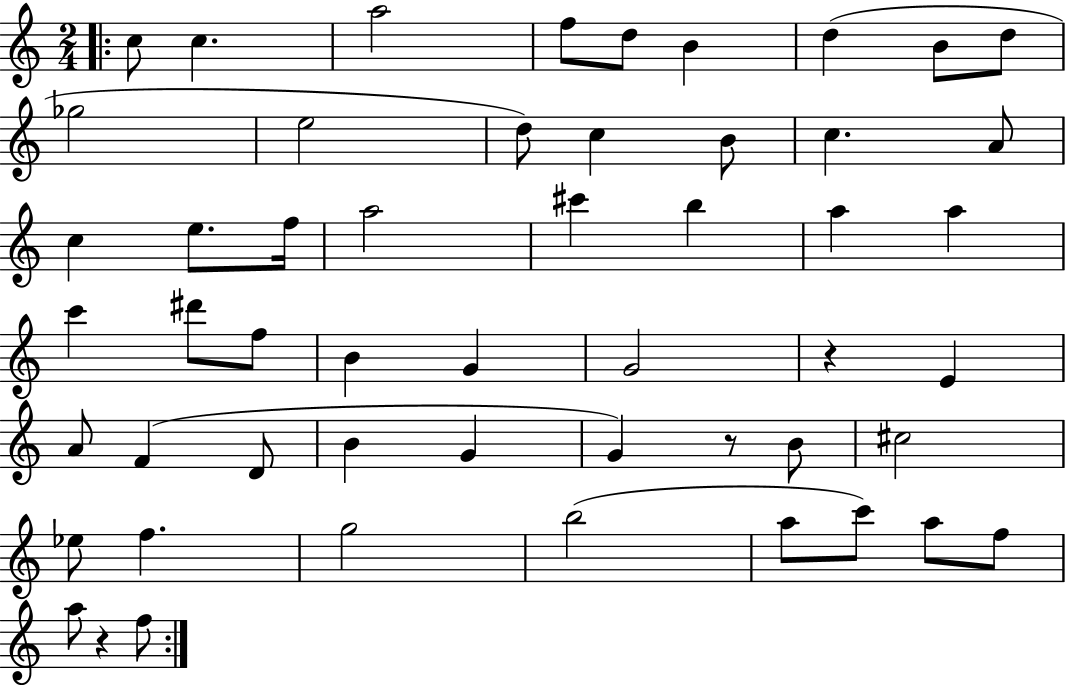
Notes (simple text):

C5/e C5/q. A5/h F5/e D5/e B4/q D5/q B4/e D5/e Gb5/h E5/h D5/e C5/q B4/e C5/q. A4/e C5/q E5/e. F5/s A5/h C#6/q B5/q A5/q A5/q C6/q D#6/e F5/e B4/q G4/q G4/h R/q E4/q A4/e F4/q D4/e B4/q G4/q G4/q R/e B4/e C#5/h Eb5/e F5/q. G5/h B5/h A5/e C6/e A5/e F5/e A5/e R/q F5/e